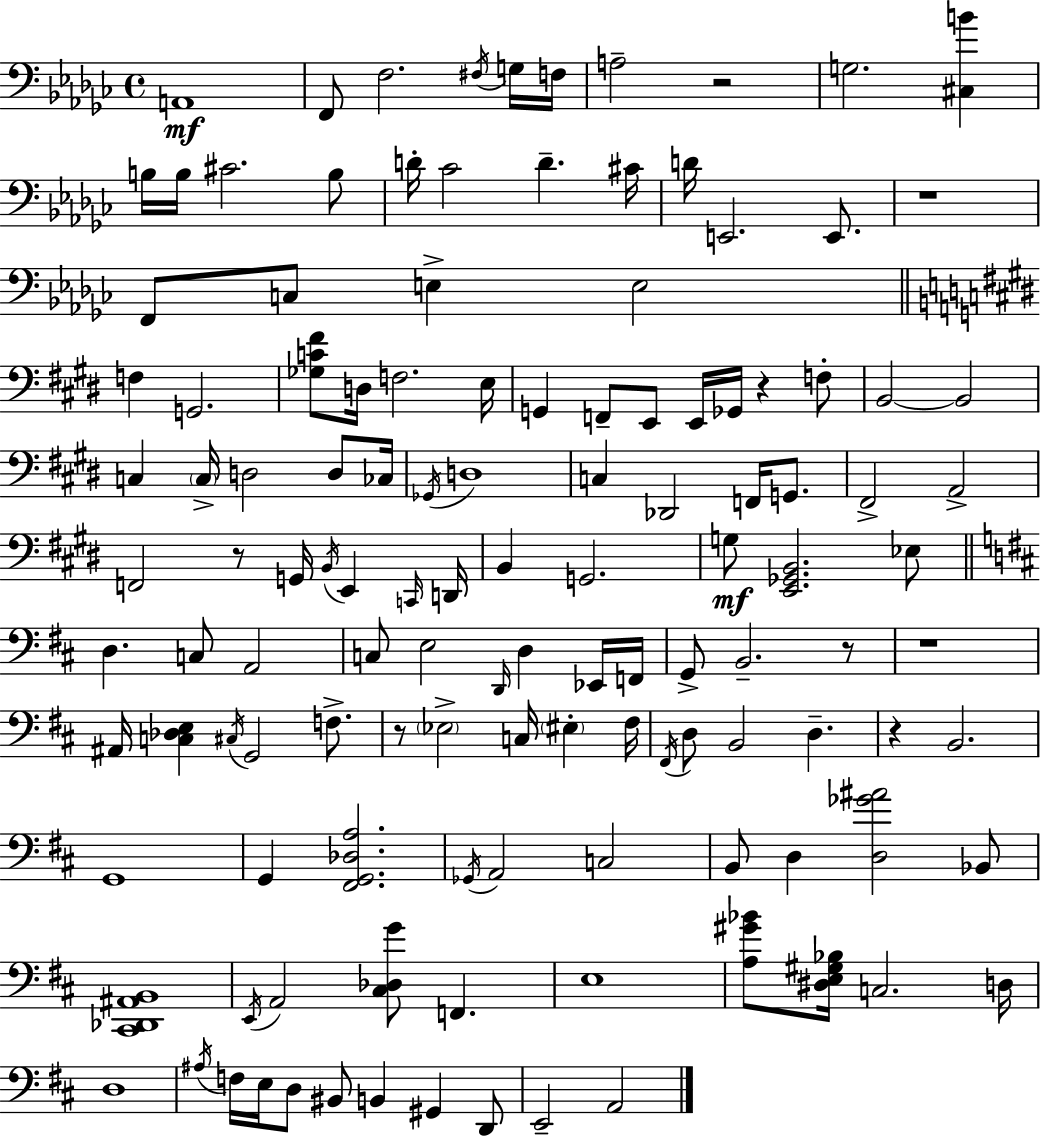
{
  \clef bass
  \time 4/4
  \defaultTimeSignature
  \key ees \minor
  a,1\mf | f,8 f2. \acciaccatura { fis16 } g16 f16 | a2-- r2 | g2. <cis b'>4 | \break b16 b16 cis'2. b8 | d'16-. ces'2 d'4.-- cis'16 | d'16 e,2. e,8. | r1 | \break f,8 c8 e4-> e2 | \bar "||" \break \key e \major f4 g,2. | <ges c' fis'>8 d16 f2. e16 | g,4 f,8-- e,8 e,16 ges,16 r4 f8-. | b,2~ b,2 | \break c4 \parenthesize c16-> d2 d8 ces16 | \acciaccatura { ges,16 } d1 | c4 des,2 f,16 g,8. | fis,2-> a,2-> | \break f,2 r8 g,16 \acciaccatura { b,16 } e,4 \grace { c,16 } d,16 | b,4 g,2. | g8\mf <e, ges, b,>2. ees8 | \bar "||" \break \key b \minor d4. c8 a,2 | c8 e2 \grace { d,16 } d4 ees,16 f,16 | g,8-> b,2.-- r8 | r1 | \break ais,16 <c des e>4 \acciaccatura { cis16 } g,2 f8.-> | r8 \parenthesize ees2-> c16 \parenthesize eis4-. fis16 | \acciaccatura { fis,16 } d8 b,2 d4.-- | r4 b,2. | \break g,1 | g,4 <fis, g, des a>2. | \acciaccatura { ges,16 } a,2 c2 | b,8 d4 <d ges' ais'>2 bes,8 | \break <cis, des, ais, b,>1 | \acciaccatura { e,16 } a,2 <cis des g'>8 f,4. | e1 | <a gis' bes'>8 <dis e gis bes>16 c2. d16 | \break d1 | \acciaccatura { ais16 } f16 e16 d8 bis,8 b,4 gis,4 d,8 | e,2-- a,2 | \bar "|."
}